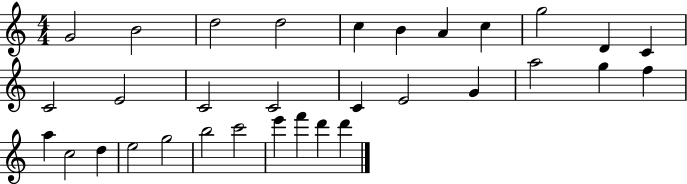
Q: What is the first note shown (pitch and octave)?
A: G4